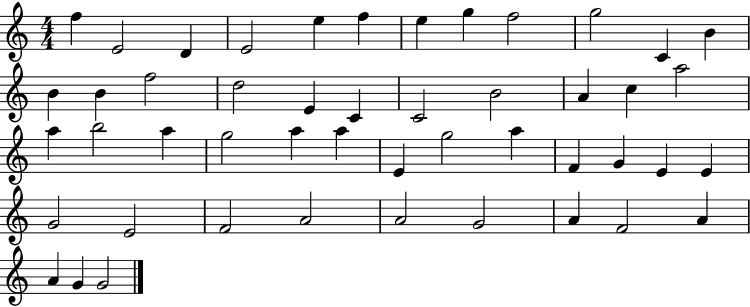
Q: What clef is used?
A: treble